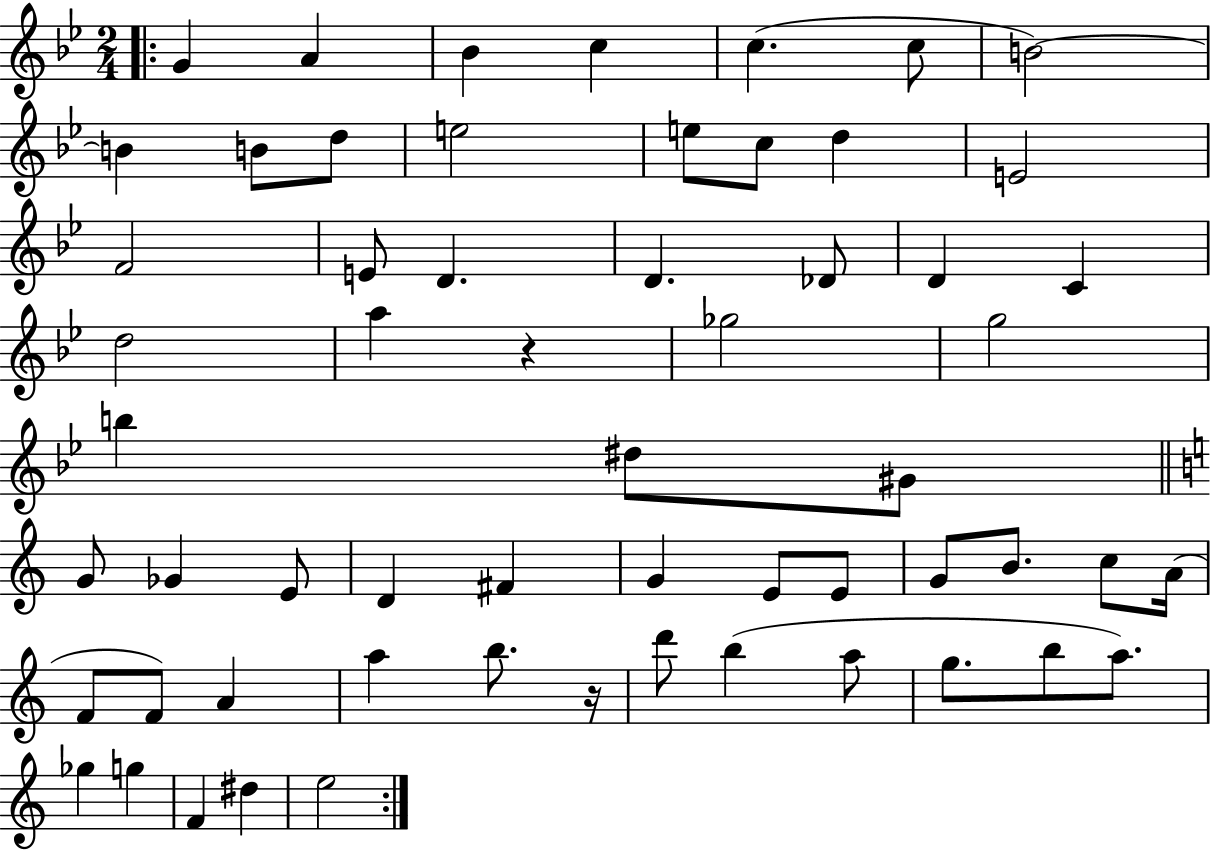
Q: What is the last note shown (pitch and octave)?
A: E5